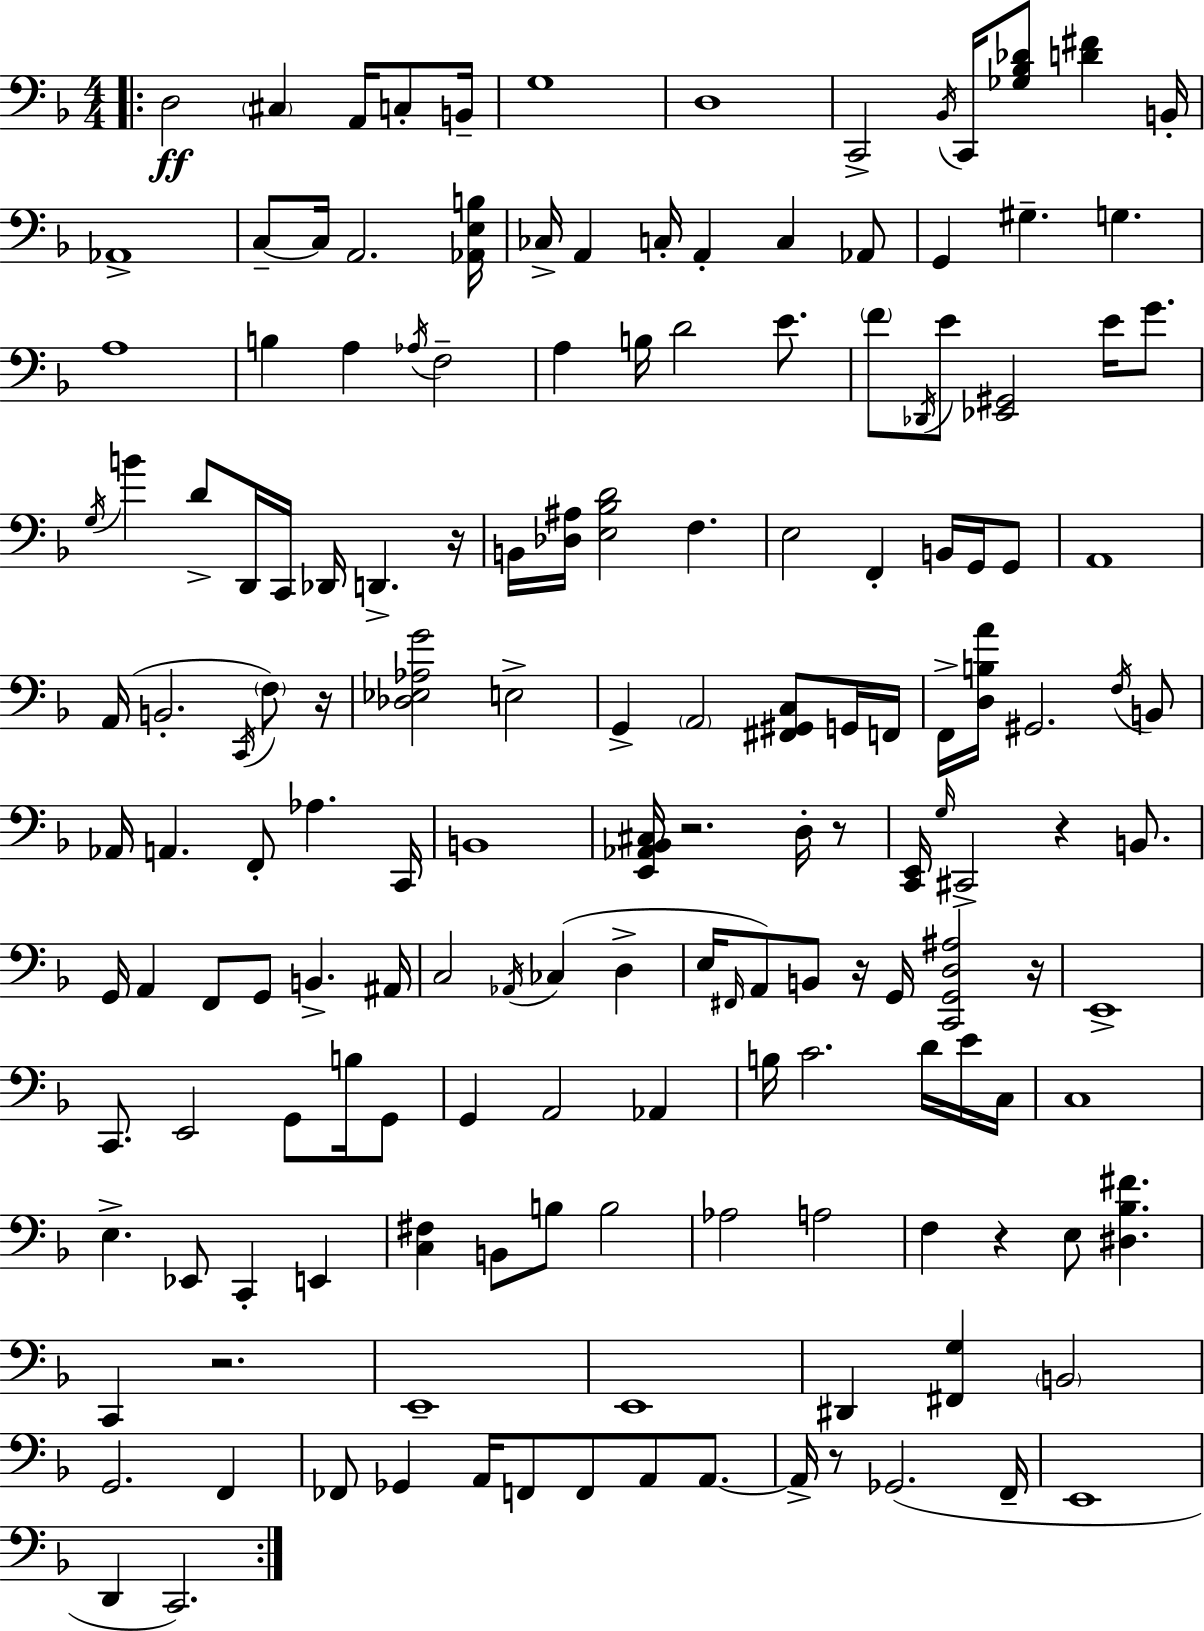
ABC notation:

X:1
T:
M:4/4
L:1/8
K:Dm clef=bass
|: !ff!D,4 ^C,2 A,,/2 .=C, !tenuto!=B,,/2 | G,8 | D,8 | !accent!C,,4 {/B,,/2} C,,/2 [_G,B,_D] [=D^F]2 .=B,,/2 |
!accent!_A,,8 | !tenuto!C,- C,/2 A,,6 [_A,,E,=B,]/2 | !accent!_C,/2 A,,2 .=C,/2 .A,,2 =C,2 _A,, | G,,2 !tenuto!^G,3 =G,3 |
A,8 | =B,2 A,2 {/_A,/2} !tenuto!F,4 | A,2 =B,/2 D4 E3/2 | F {/_D,,/2} E [_E,,^G,,]4 =E/2 =G3/2 |
{/G,/2} =B2 !accent!D D,,/2 C,,/2 _D,,/2 !accent!=D,,3 z/2 | =B,,/2 [_D,^A,]/2 [E,_B,=D]4 F,3 | E,4 .F,,2 =B,,/2 G,,/2 G,, | A,,8 |
(A,,/2 .=B,,6 {/C,,/2} F,) z/2 | [_D,_E,_A,G]4 !accent!=E,4 | !accent!G,,2 A,,4 [^F,,^G,,C,] =G,,/2 =F,,/2 | !accent!F,,/2 [D,=B,A]/2 ^G,,6 {/F,/2} =B,, |
_A,,/2 =A,,3 .F,, _A,3 C,,/2 | =B,,8 | [E,,_A,,B,,^C,]/2 z6 .D,/2 z | [C,,E,,]/2 {G,/2} !accent!^C,,4 z2 =B,,3/2 |
G,,/2 A,,2 F,, G,, !accent!=B,,3 ^A,,/2 | C,4 {/_A,,/2} (_C,2 !accent!D,2 | E,/2 {^F,,/2} A,,) =B,, z/2 G,,/2 [C,,G,,D,^A,]4 z/2 | !accent!E,,8 |
C,,3/2 E,,4 G,, =B,/2 G,, | G,,2 A,,4 _A,,2 | =B,/2 C6 D/2 E/2 C,/2 | C,8 |
!accent!E,3 _E,, .C,,2 =E,,2 | [C,^F,]2 =B,, =B, =B,4 | _A,4 =A,4 | F,2 z2 E, [^D,B,^F]3 |
C,,2 z6 | !tenuto!E,,8 | E,,8 | ^D,,2 [^F,,G,]2 =B,,4 |
G,,6 F,,2 | _F,, _G,,2 A,,/2 =F,, =F,, A,, A,,3/2- | !accent!A,,/2 z (_G,,6 !tenuto!F,,/2 | E,,8 |
D,,2 C,,6) :|